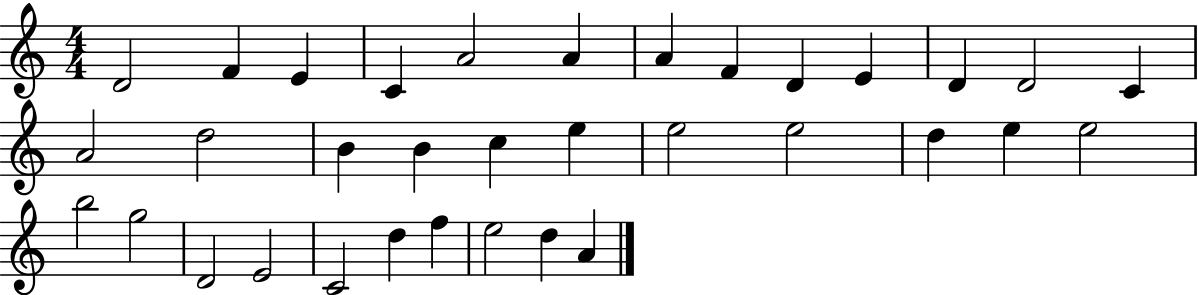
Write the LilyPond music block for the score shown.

{
  \clef treble
  \numericTimeSignature
  \time 4/4
  \key c \major
  d'2 f'4 e'4 | c'4 a'2 a'4 | a'4 f'4 d'4 e'4 | d'4 d'2 c'4 | \break a'2 d''2 | b'4 b'4 c''4 e''4 | e''2 e''2 | d''4 e''4 e''2 | \break b''2 g''2 | d'2 e'2 | c'2 d''4 f''4 | e''2 d''4 a'4 | \break \bar "|."
}